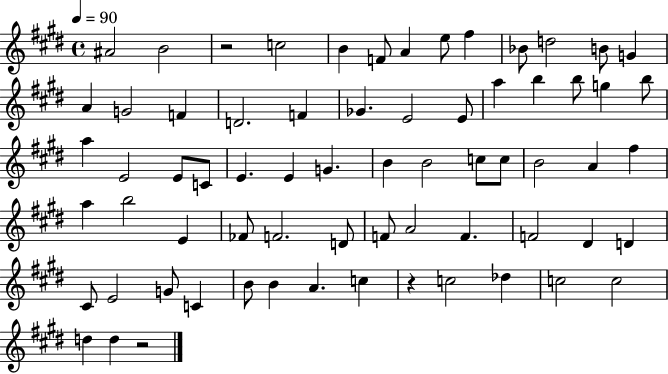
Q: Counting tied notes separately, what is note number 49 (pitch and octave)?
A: F4